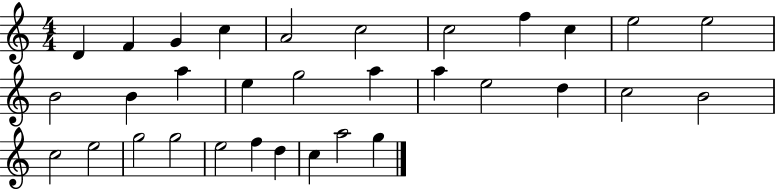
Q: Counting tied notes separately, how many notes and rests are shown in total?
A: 32